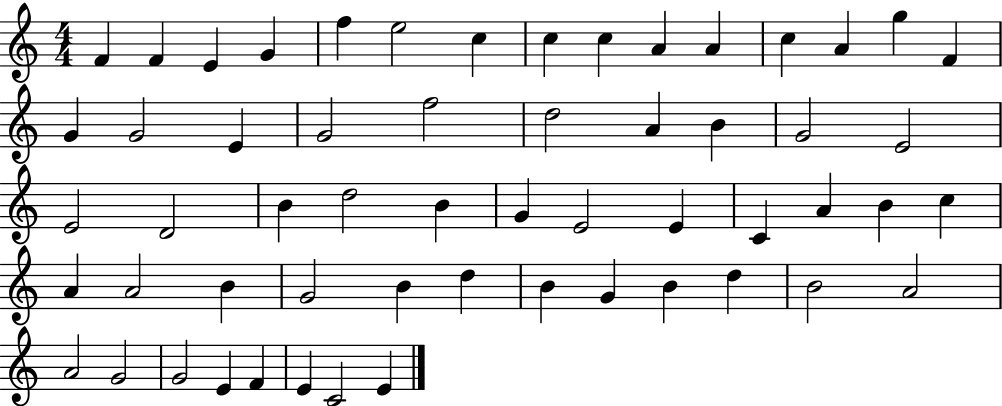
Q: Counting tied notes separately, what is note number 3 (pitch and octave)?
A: E4